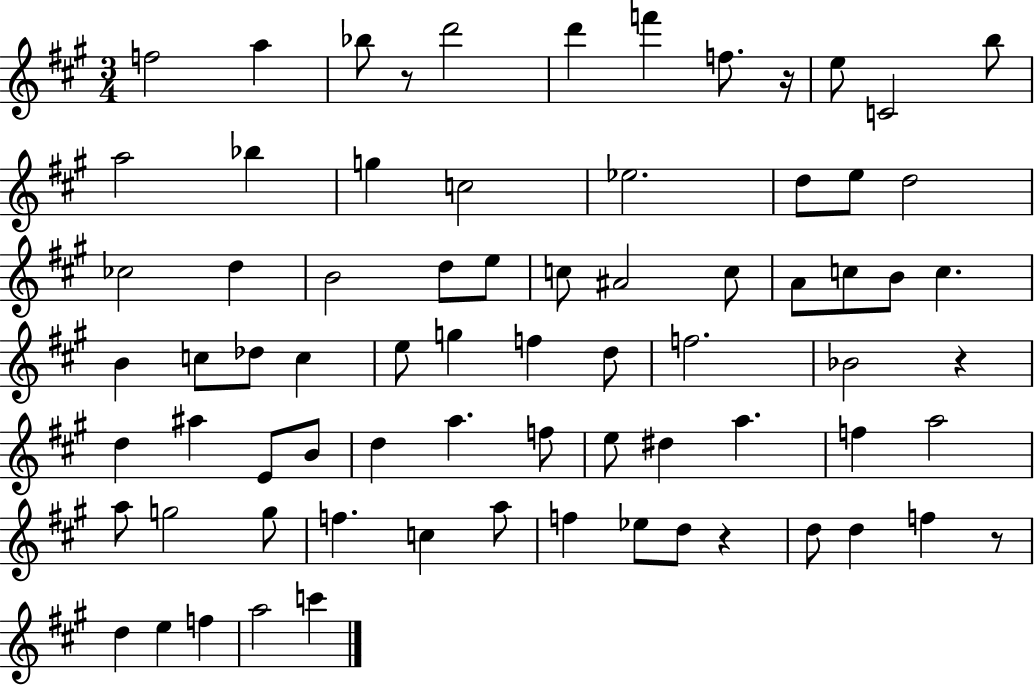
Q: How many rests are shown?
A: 5